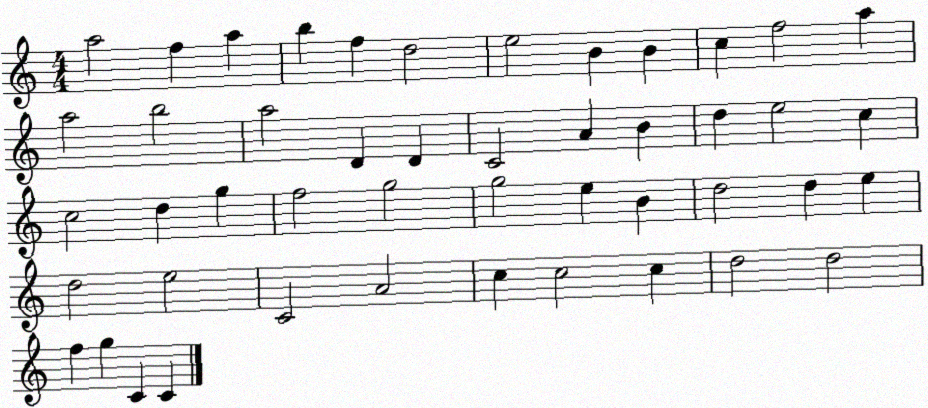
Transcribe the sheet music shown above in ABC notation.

X:1
T:
M:4/4
L:1/8
K:C
a4 f2 a2 | b2 f2 d4 | e4 B2 B2 | c2 f4 a2 |
a4 b4 | a4 D2 D2 | C4 A2 B2 | d2 e4 c2 |
c4 d2 g2 | f4 g4 | g4 e2 B2 | d4 d2 e2 |
d4 e4 | C4 A4 | c2 c4 c2 | d4 d4 |
f2 g2 C2 C2 |]